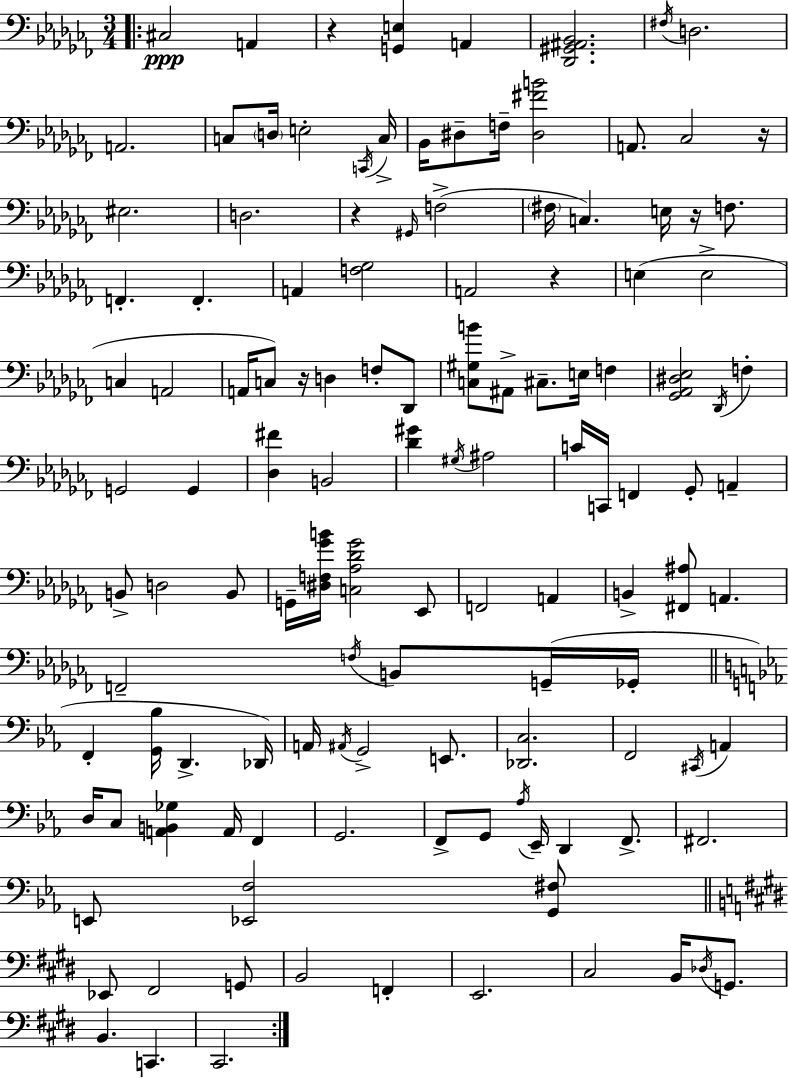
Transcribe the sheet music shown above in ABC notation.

X:1
T:
M:3/4
L:1/8
K:Abm clef=bass
|: !ppp!^C,4 =A,,2 | z2 [=G,,=E,]2 =A,,2 | [D,,^G,,^A,,B,,]6 | {/^F,/2} =D,6 |
=A,,6 | =C, =D,/2 .=E,4 {/=C,,/2} !accent!=C,/2 | B,,/2 !tenuto!^D, !tenuto!=F,/2 [^D,^F=B]4 | =A,,3/2 C,4 z/2 |
^E,6 | =D,6 | z2 {^G,,/2} (!accent!=F,4 | ^F,/2 =C,3) =E,/2 z/2 =F,3/2 |
.=F,,3 .=F,,3 | =A,,2 [=F,G,]4 | =A,,4 z2 | (=E,2 !accent!=E,4 |
=C,2 =A,,4 | =A,,/2 =C,) z/2 =D,2 .=F, _D,, | [=C,^G,=B] !accent!^A,, !tenuto!^C,3/2 =E,/2 =F,2 | [G,,A,,^D,E,]4 {/_D,,/2} .=F,2 |
=G,,4 =G,,2 | [D,^F]2 =B,,4 | [D^G]2 {/^G,/2} ^A,4 | =C/2 =C,,/2 =F,,2 .G,, !tenuto!=A,,2 |
!accent!=B,, =D,4 =B,, | !tenuto!=G,,/2 [^D,=F,_G=B]/2 [=C,A,_D_G]4 E,, | =F,,4 =A,,2 | !accent!=B,,2 [^F,,^A,] =A,,3 |
!tenuto!=F,,4 {/=F,/2} =B,, (!tenuto!=G,,/2 ._G,,/2 ||
K:Eb clef=bass
.F,,2 [G,,B,]/2 !accent!D,,3 _D,,/2) | =A,,/2 {/^A,,/2} !accent!G,,4 =E,,3/2 | [_D,,C,]6 | F,,4 {/^C,,/2} =A,,2 |
D,/2 C, [=A,,=B,,_G,]2 =A,,/2 F,,2 | G,,6 | !accent!F,, G,, {/A,/2} !tenuto!E,,/2 D,,2 !accent!F,,3/2 | ^F,,6 |
=E,, [_E,,F,]4 [G,,^F,] ||
K:E clef=bass
_E,, F,,4 =G,, | B,,4 .=F,,2 | E,,6 | C,4 B,,/2 {/_D,/2} =G,,3/2 |
B,,3 =C,,3 | C,,6 :|